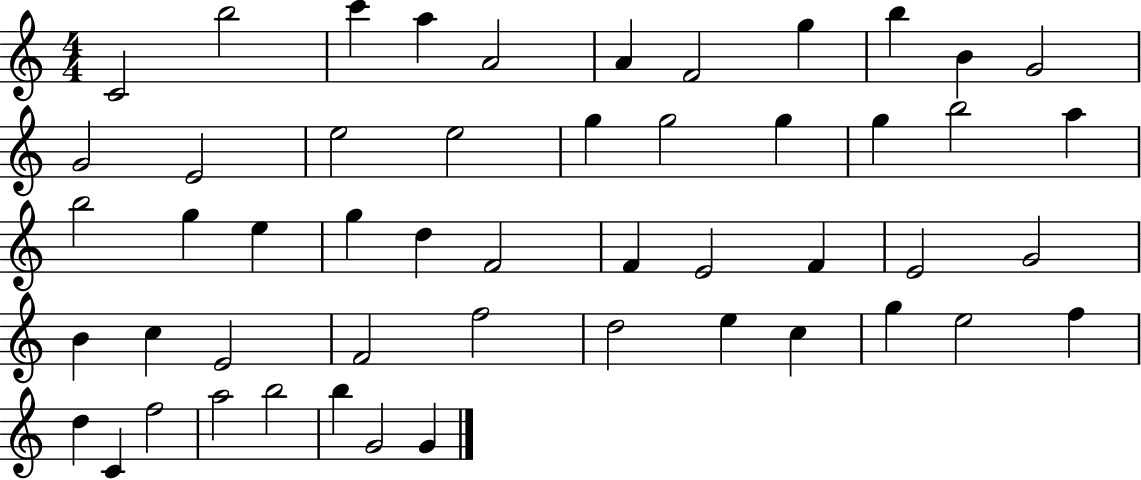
C4/h B5/h C6/q A5/q A4/h A4/q F4/h G5/q B5/q B4/q G4/h G4/h E4/h E5/h E5/h G5/q G5/h G5/q G5/q B5/h A5/q B5/h G5/q E5/q G5/q D5/q F4/h F4/q E4/h F4/q E4/h G4/h B4/q C5/q E4/h F4/h F5/h D5/h E5/q C5/q G5/q E5/h F5/q D5/q C4/q F5/h A5/h B5/h B5/q G4/h G4/q